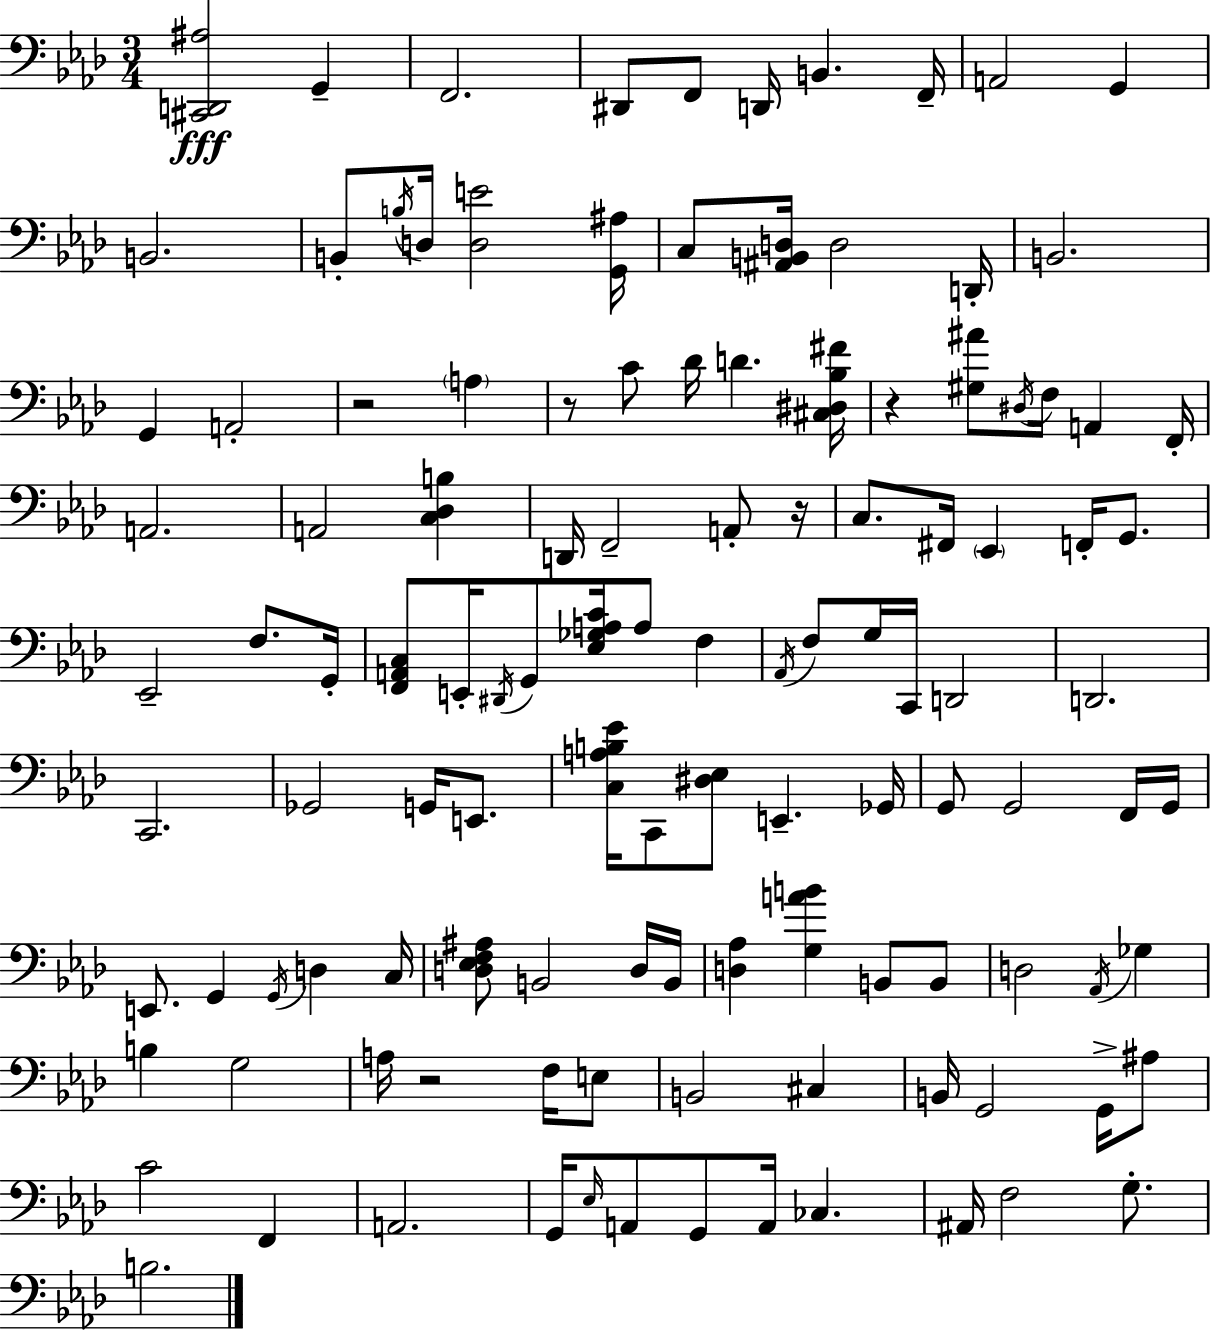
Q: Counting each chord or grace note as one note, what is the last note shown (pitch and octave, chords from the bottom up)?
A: B3